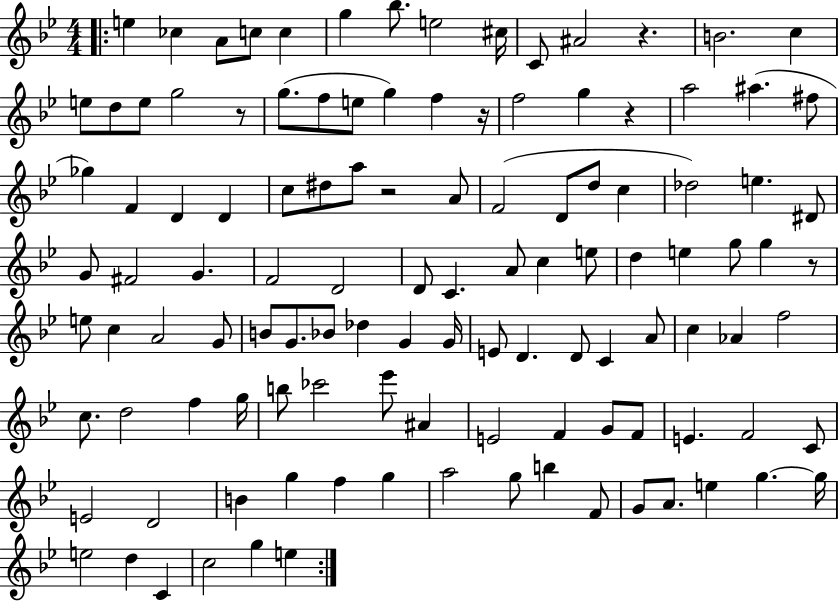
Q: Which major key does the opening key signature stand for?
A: Bb major